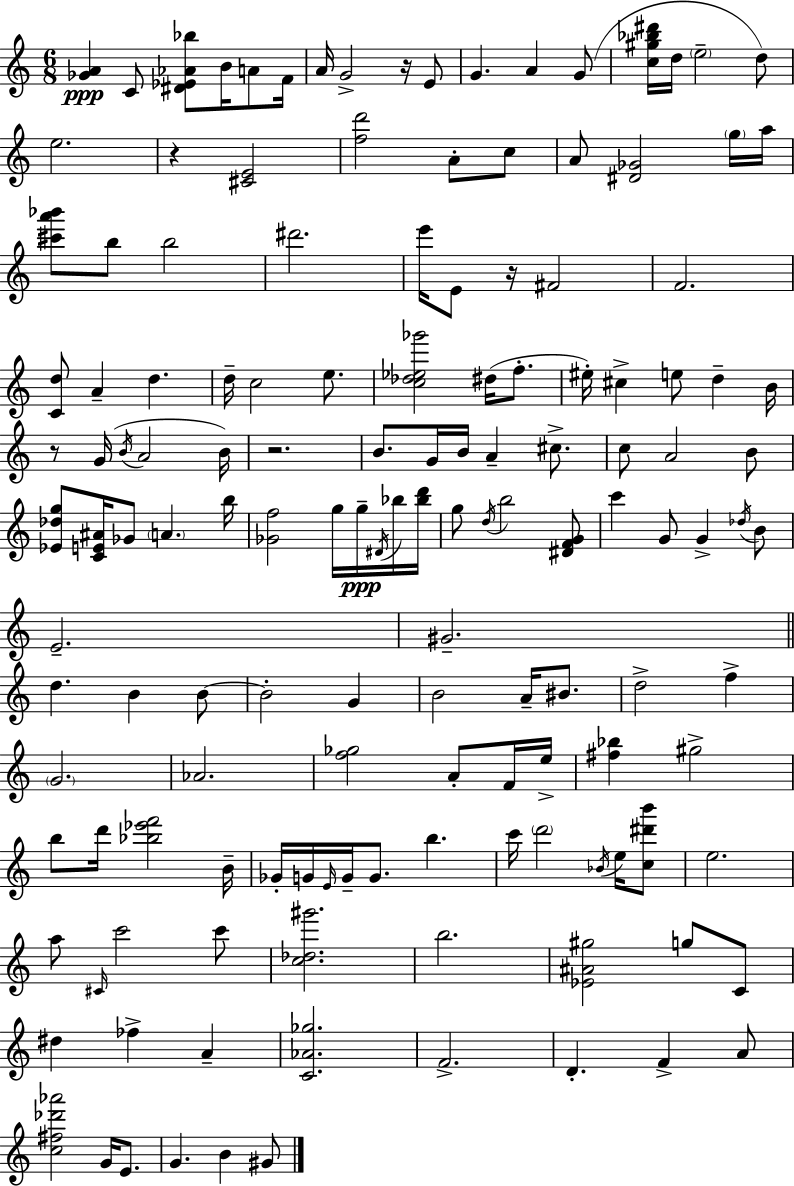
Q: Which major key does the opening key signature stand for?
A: C major